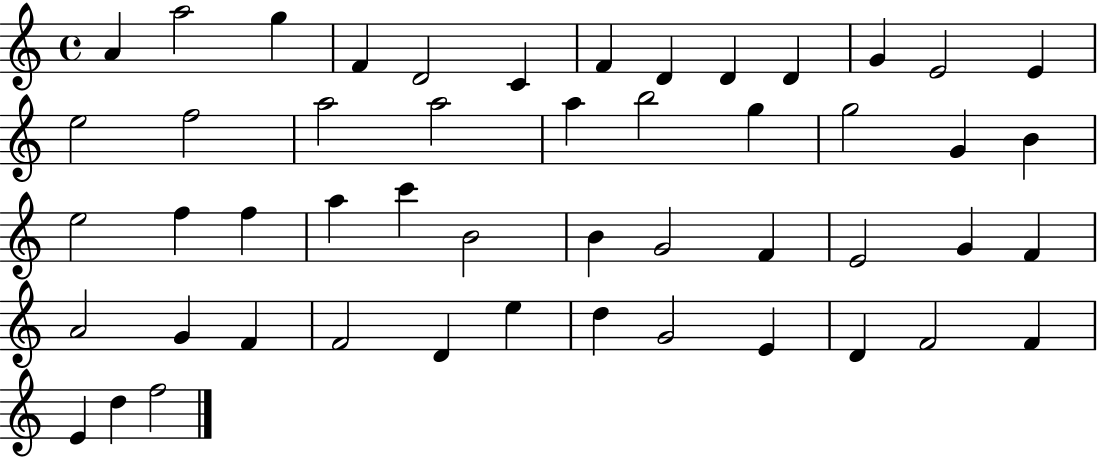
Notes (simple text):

A4/q A5/h G5/q F4/q D4/h C4/q F4/q D4/q D4/q D4/q G4/q E4/h E4/q E5/h F5/h A5/h A5/h A5/q B5/h G5/q G5/h G4/q B4/q E5/h F5/q F5/q A5/q C6/q B4/h B4/q G4/h F4/q E4/h G4/q F4/q A4/h G4/q F4/q F4/h D4/q E5/q D5/q G4/h E4/q D4/q F4/h F4/q E4/q D5/q F5/h